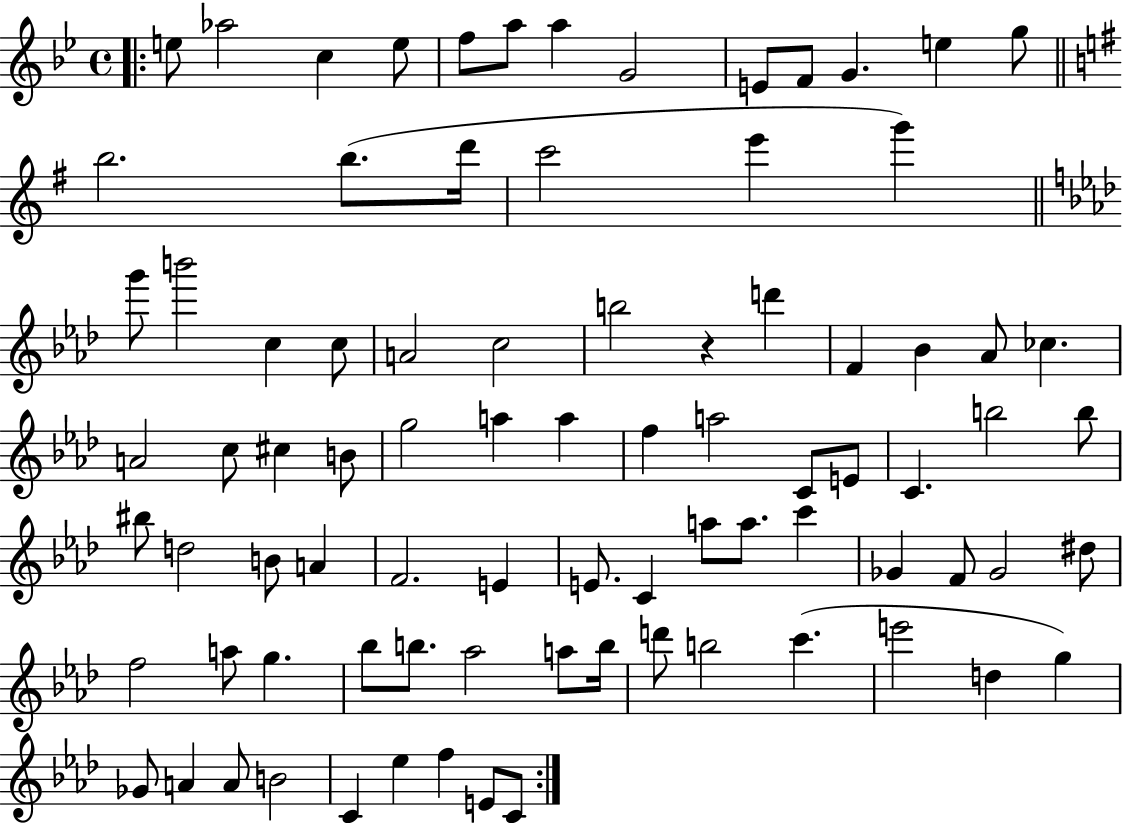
{
  \clef treble
  \time 4/4
  \defaultTimeSignature
  \key bes \major
  \repeat volta 2 { \bar ".|:" e''8 aes''2 c''4 e''8 | f''8 a''8 a''4 g'2 | e'8 f'8 g'4. e''4 g''8 | \bar "||" \break \key g \major b''2. b''8.( d'''16 | c'''2 e'''4 g'''4) | \bar "||" \break \key f \minor g'''8 b'''2 c''4 c''8 | a'2 c''2 | b''2 r4 d'''4 | f'4 bes'4 aes'8 ces''4. | \break a'2 c''8 cis''4 b'8 | g''2 a''4 a''4 | f''4 a''2 c'8 e'8 | c'4. b''2 b''8 | \break bis''8 d''2 b'8 a'4 | f'2. e'4 | e'8. c'4 a''8 a''8. c'''4 | ges'4 f'8 ges'2 dis''8 | \break f''2 a''8 g''4. | bes''8 b''8. aes''2 a''8 b''16 | d'''8 b''2 c'''4.( | e'''2 d''4 g''4) | \break ges'8 a'4 a'8 b'2 | c'4 ees''4 f''4 e'8 c'8 | }
}